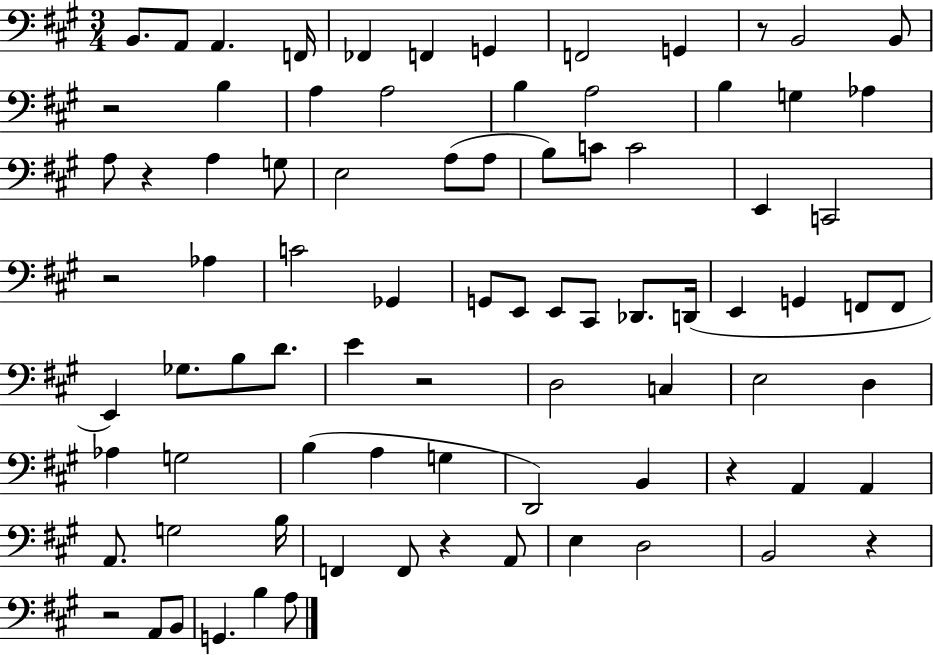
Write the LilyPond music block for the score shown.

{
  \clef bass
  \numericTimeSignature
  \time 3/4
  \key a \major
  b,8. a,8 a,4. f,16 | fes,4 f,4 g,4 | f,2 g,4 | r8 b,2 b,8 | \break r2 b4 | a4 a2 | b4 a2 | b4 g4 aes4 | \break a8 r4 a4 g8 | e2 a8( a8 | b8) c'8 c'2 | e,4 c,2 | \break r2 aes4 | c'2 ges,4 | g,8 e,8 e,8 cis,8 des,8. d,16( | e,4 g,4 f,8 f,8 | \break e,4) ges8. b8 d'8. | e'4 r2 | d2 c4 | e2 d4 | \break aes4 g2 | b4( a4 g4 | d,2) b,4 | r4 a,4 a,4 | \break a,8. g2 b16 | f,4 f,8 r4 a,8 | e4 d2 | b,2 r4 | \break r2 a,8 b,8 | g,4. b4 a8 | \bar "|."
}